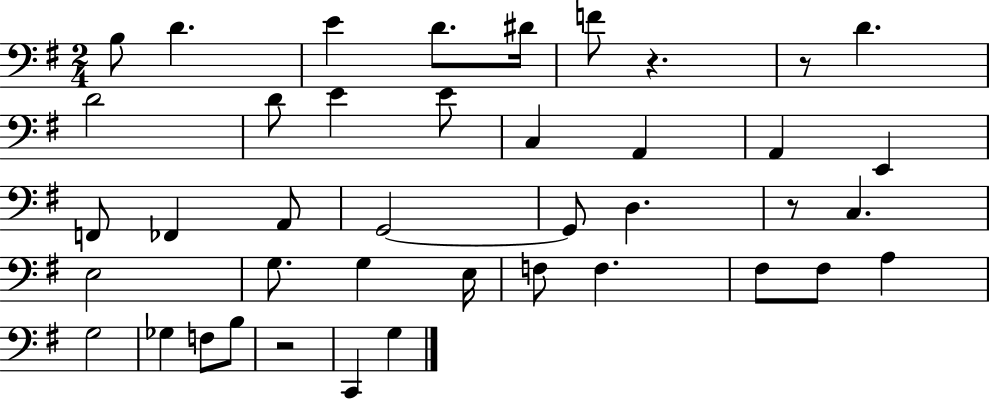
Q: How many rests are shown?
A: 4